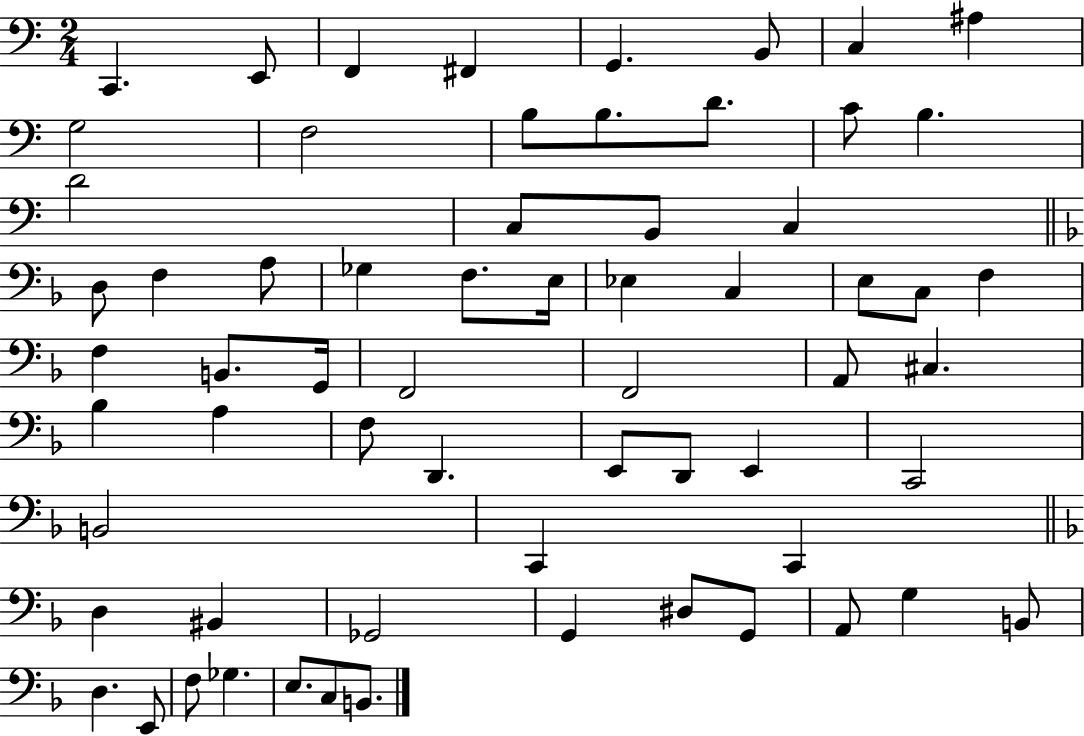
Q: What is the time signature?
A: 2/4